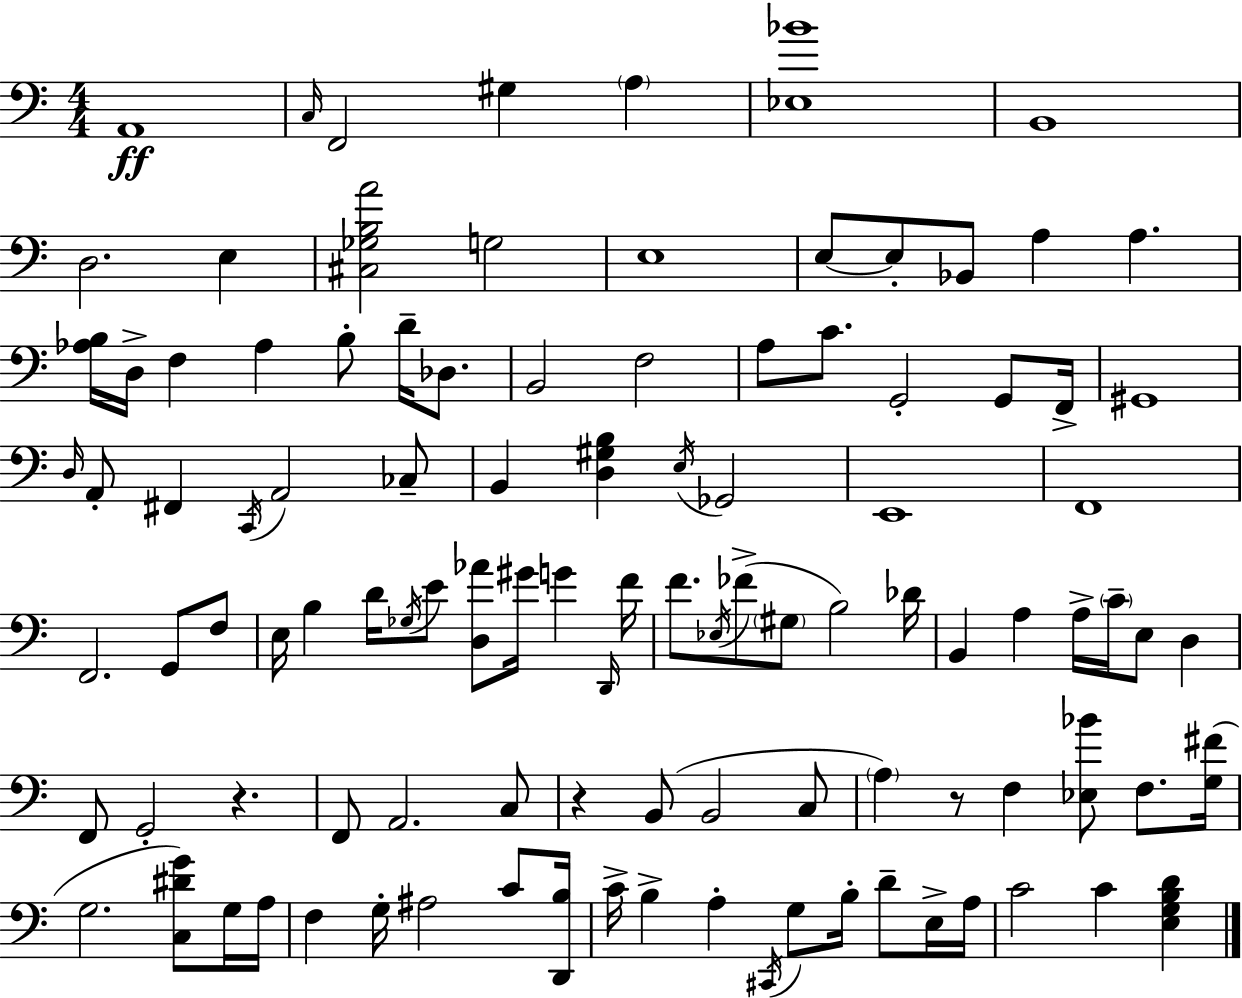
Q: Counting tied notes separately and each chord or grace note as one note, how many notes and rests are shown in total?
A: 106